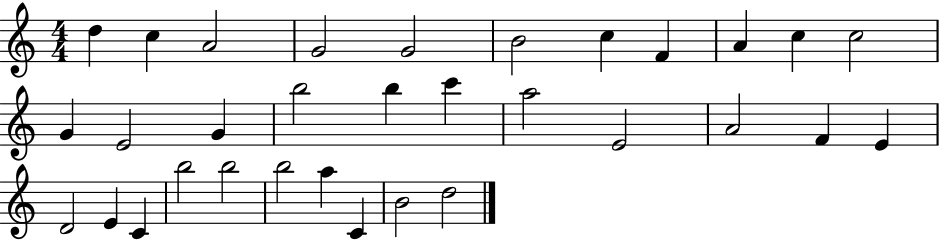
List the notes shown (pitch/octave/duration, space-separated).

D5/q C5/q A4/h G4/h G4/h B4/h C5/q F4/q A4/q C5/q C5/h G4/q E4/h G4/q B5/h B5/q C6/q A5/h E4/h A4/h F4/q E4/q D4/h E4/q C4/q B5/h B5/h B5/h A5/q C4/q B4/h D5/h